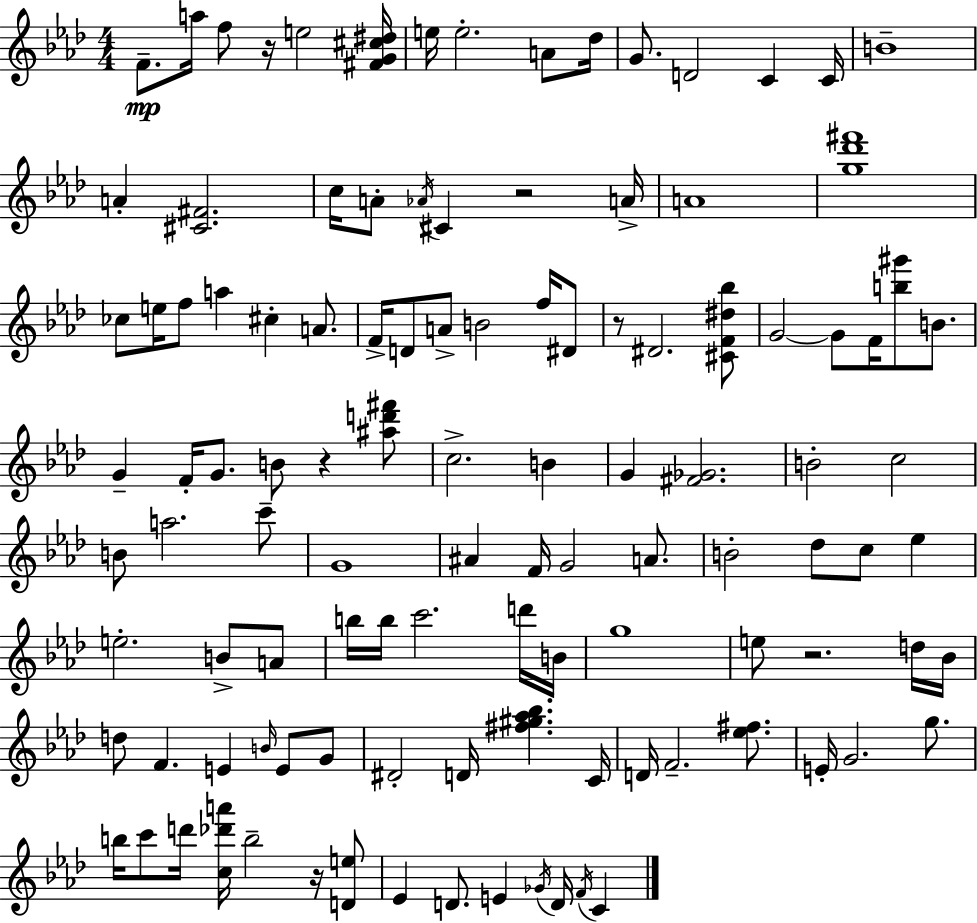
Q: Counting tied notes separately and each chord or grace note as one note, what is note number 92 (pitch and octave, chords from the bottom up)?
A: G4